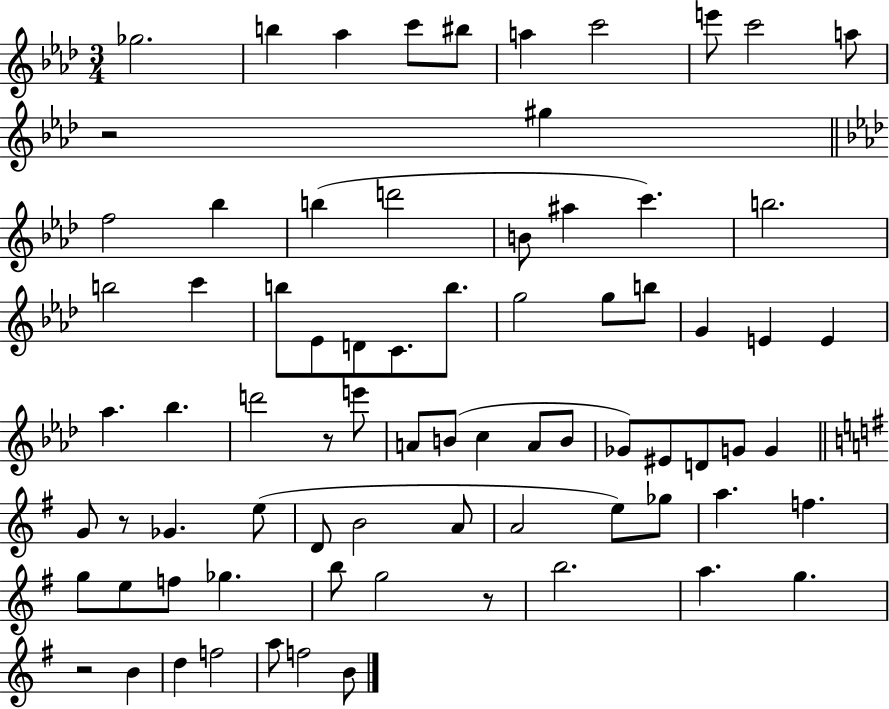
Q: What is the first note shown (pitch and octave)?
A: Gb5